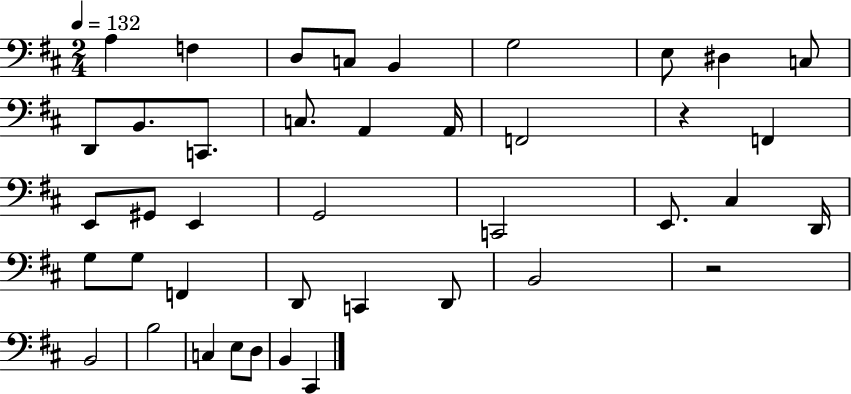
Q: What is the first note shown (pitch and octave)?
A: A3